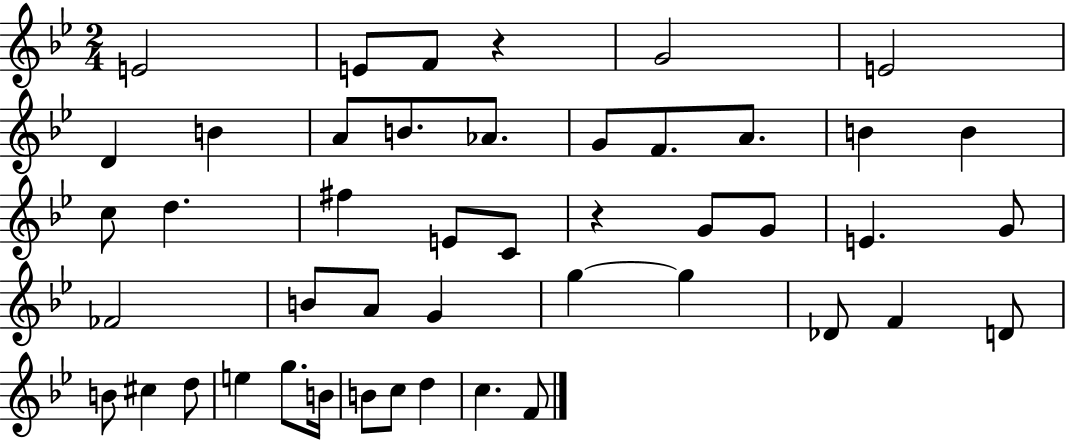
E4/h E4/e F4/e R/q G4/h E4/h D4/q B4/q A4/e B4/e. Ab4/e. G4/e F4/e. A4/e. B4/q B4/q C5/e D5/q. F#5/q E4/e C4/e R/q G4/e G4/e E4/q. G4/e Fb4/h B4/e A4/e G4/q G5/q G5/q Db4/e F4/q D4/e B4/e C#5/q D5/e E5/q G5/e. B4/s B4/e C5/e D5/q C5/q. F4/e